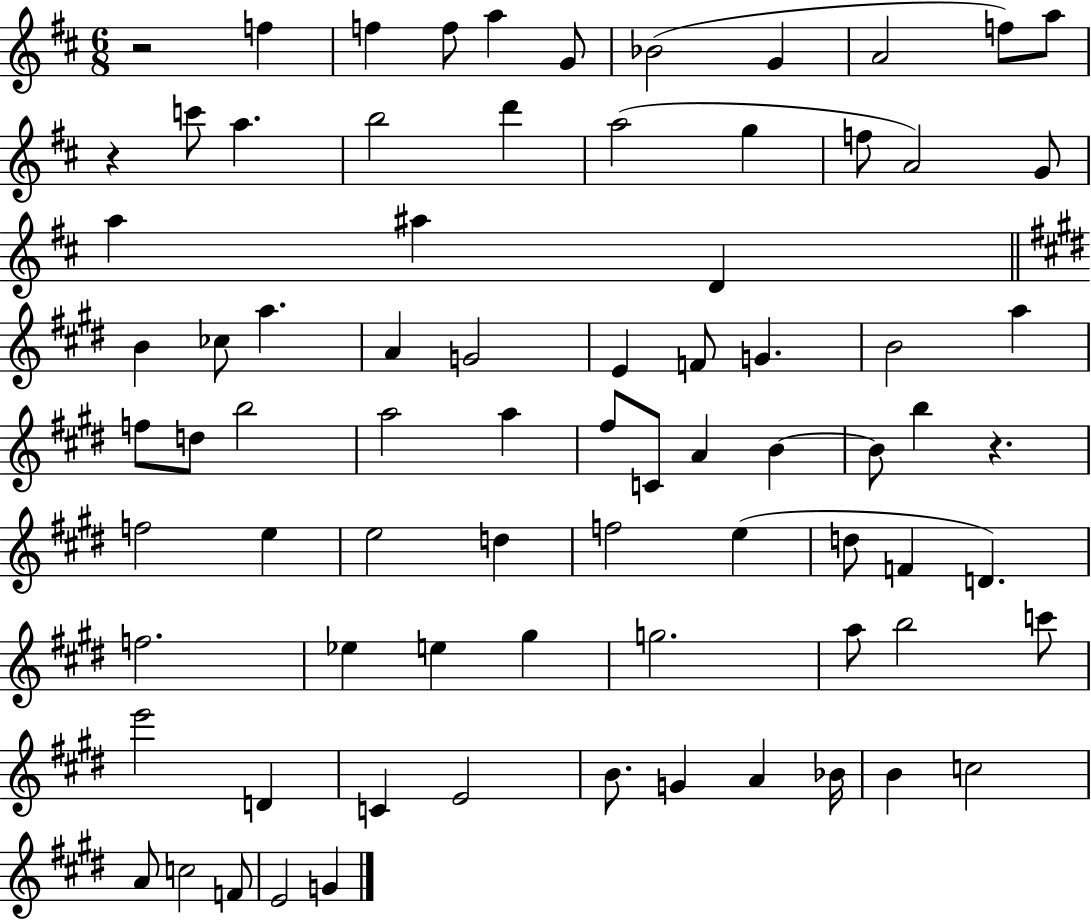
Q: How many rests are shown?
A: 3